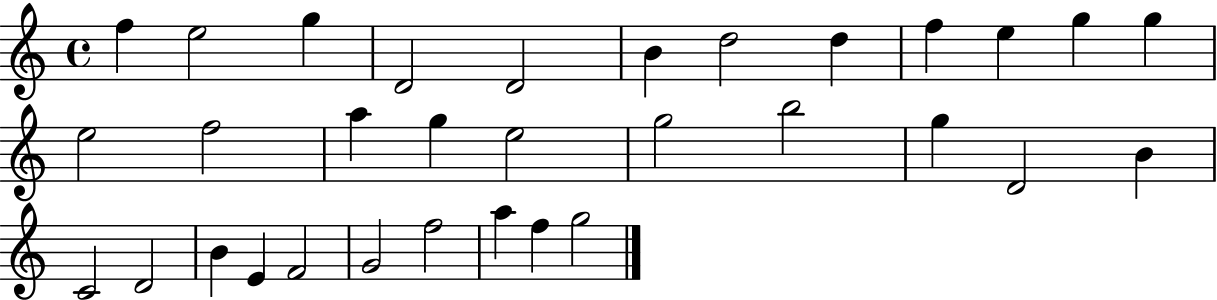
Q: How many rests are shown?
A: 0